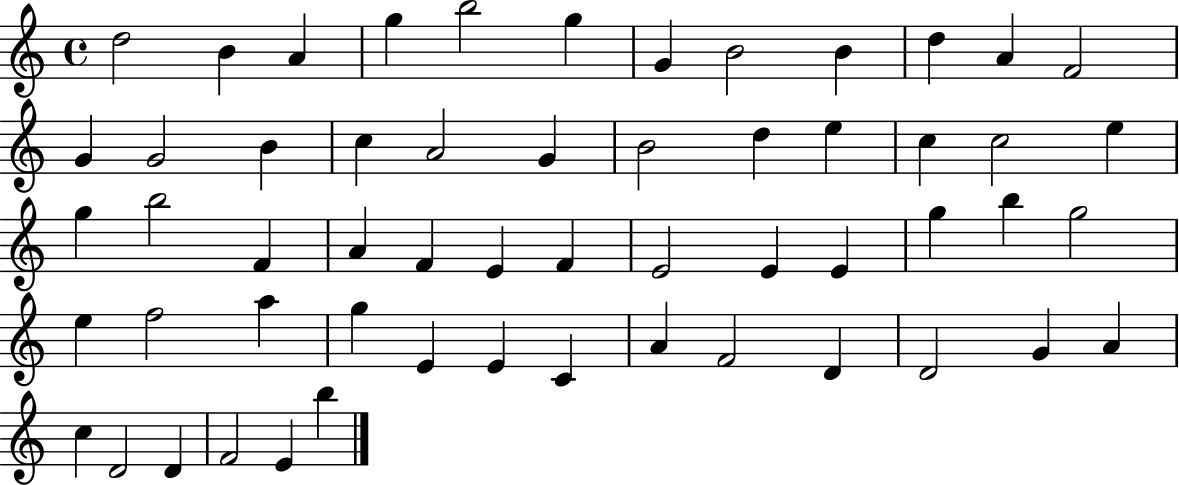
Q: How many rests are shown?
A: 0